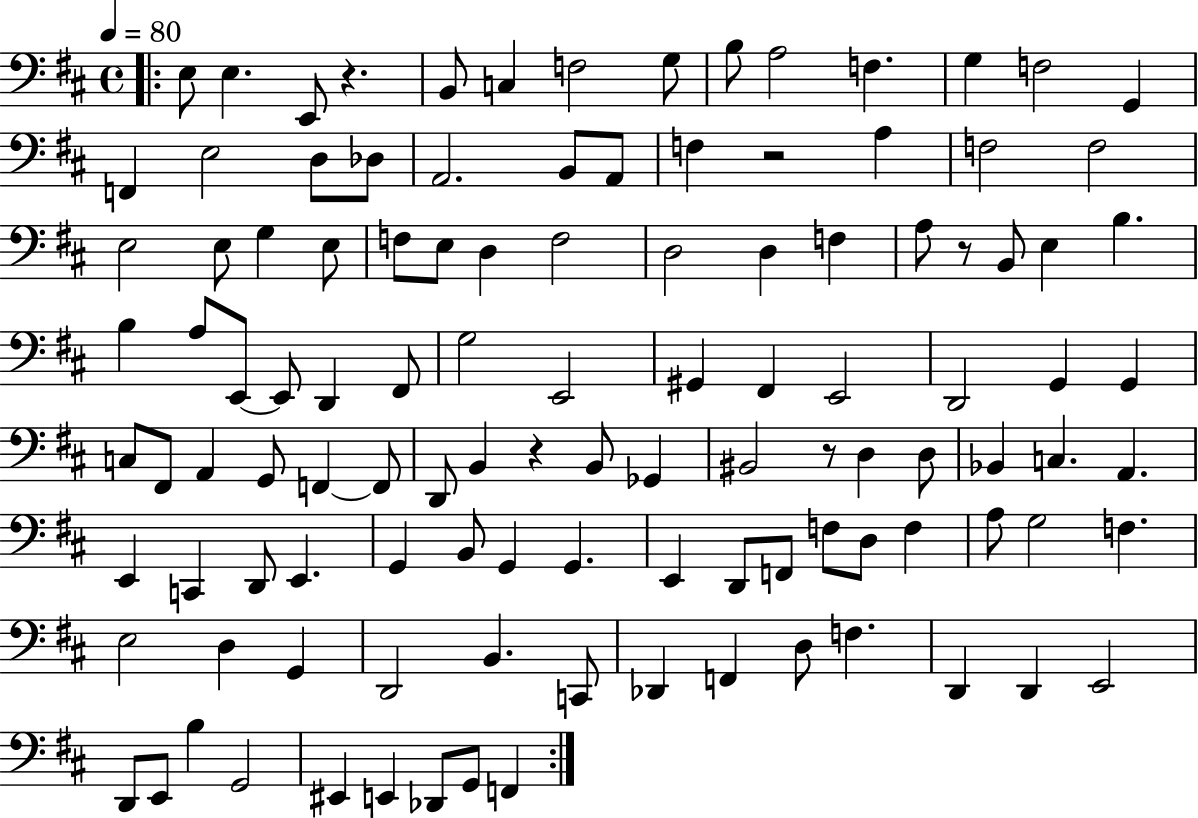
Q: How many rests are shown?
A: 5